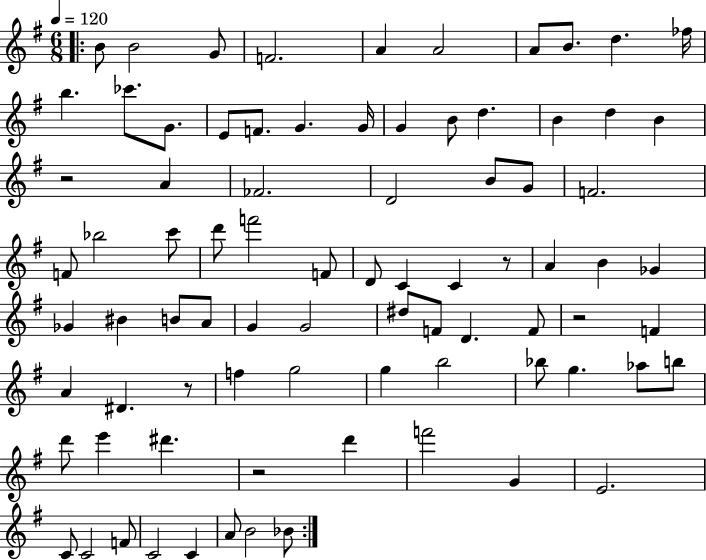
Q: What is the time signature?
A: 6/8